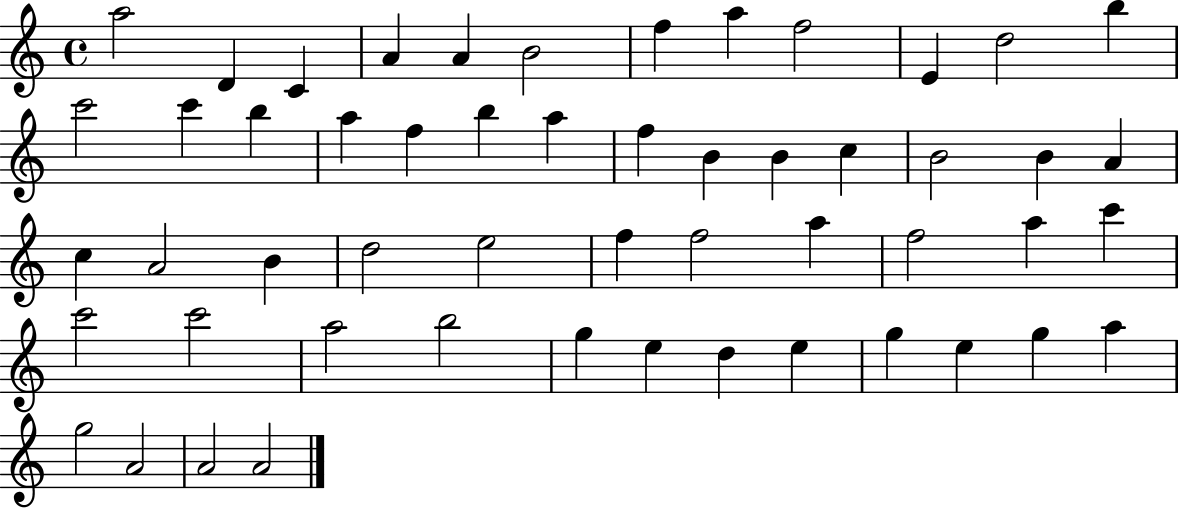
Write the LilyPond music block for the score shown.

{
  \clef treble
  \time 4/4
  \defaultTimeSignature
  \key c \major
  a''2 d'4 c'4 | a'4 a'4 b'2 | f''4 a''4 f''2 | e'4 d''2 b''4 | \break c'''2 c'''4 b''4 | a''4 f''4 b''4 a''4 | f''4 b'4 b'4 c''4 | b'2 b'4 a'4 | \break c''4 a'2 b'4 | d''2 e''2 | f''4 f''2 a''4 | f''2 a''4 c'''4 | \break c'''2 c'''2 | a''2 b''2 | g''4 e''4 d''4 e''4 | g''4 e''4 g''4 a''4 | \break g''2 a'2 | a'2 a'2 | \bar "|."
}